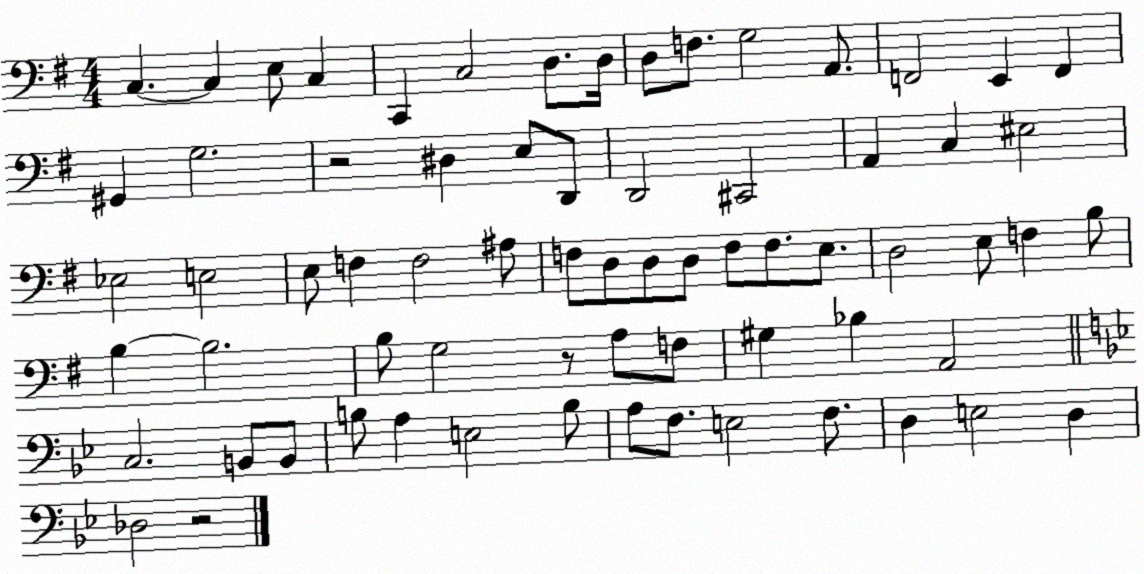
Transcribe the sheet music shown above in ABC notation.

X:1
T:
M:4/4
L:1/8
K:G clef=bass
C,3- C,2 E, C,2 | C,,2 C,4 D,3/2 D,/2 | D, =F,3/2 G,4 A,,3/2 | =F,,4 E,,2 =F,,2 |
^G,,2 =G,6 | z4 ^D,2 E, =D,, | D,,4 ^C,,4 | A,,2 C,2 ^E,4 |
_E,4 =E,4 | E, =F,2 =F,4 ^A, | =F, D, D, D, =F, =F,3/2 E,3/2 | D,4 E, =F,2 B, |
B,2- B,6 | B, G,4 z A, =F, | ^G,2 _B,2 A,,4 ||
K:Gm clef=bass
C,6 =B,, =B,, | =B, A,2 =E,4 =B, | A, F,3/2 =E,4 F,3/2 | D,2 =E,4 D,2 |
_D,4 z4 |]